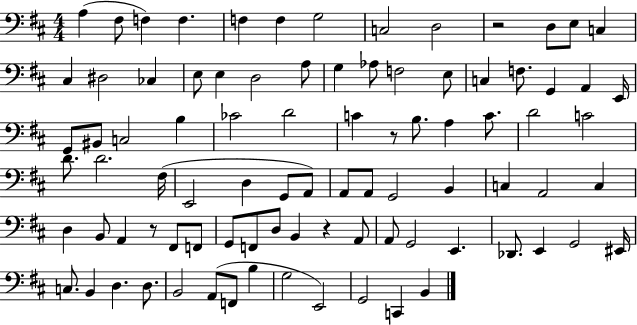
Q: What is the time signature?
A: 4/4